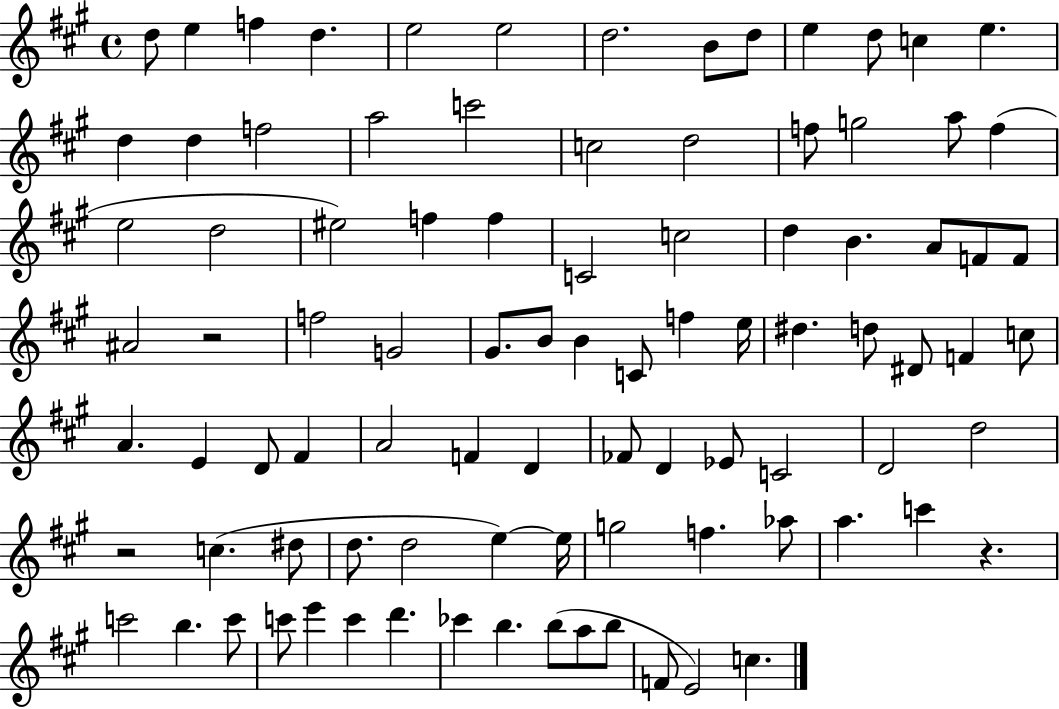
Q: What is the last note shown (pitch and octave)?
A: C5